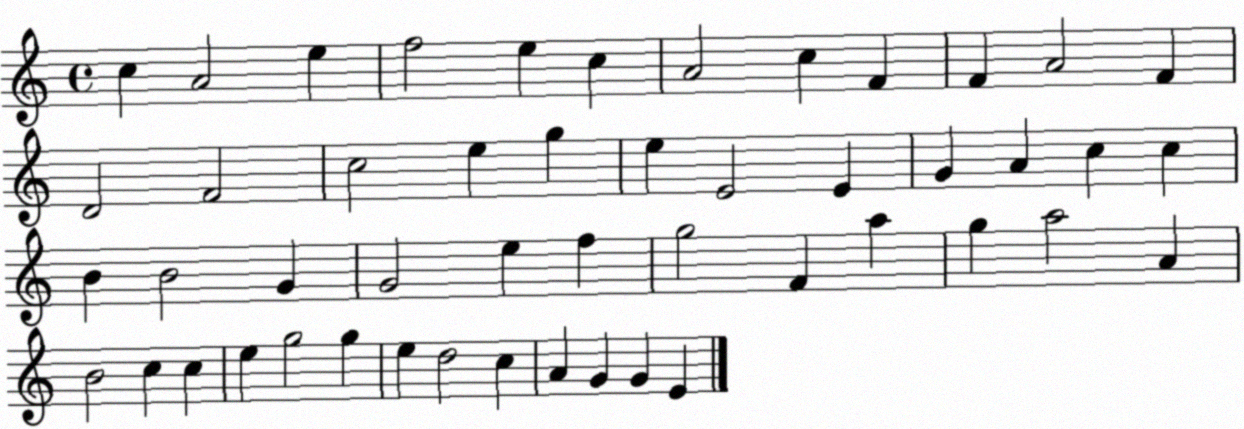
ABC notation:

X:1
T:
M:C
L:1/8
K:C
c2 A4 e2 | f4 e2 c2 | A4 c2 F2 | F2 A4 F2 |
D4 F4 | c4 e2 g2 | e2 E4 E2 | G2 A2 c2 c2 |
B2 B4 G2 | G4 e2 f2 | g4 F2 a2 | g2 a4 A2 |
B4 c2 c2 | e2 g4 g2 | e2 d4 c2 | A2 G2 G2 E2 |]